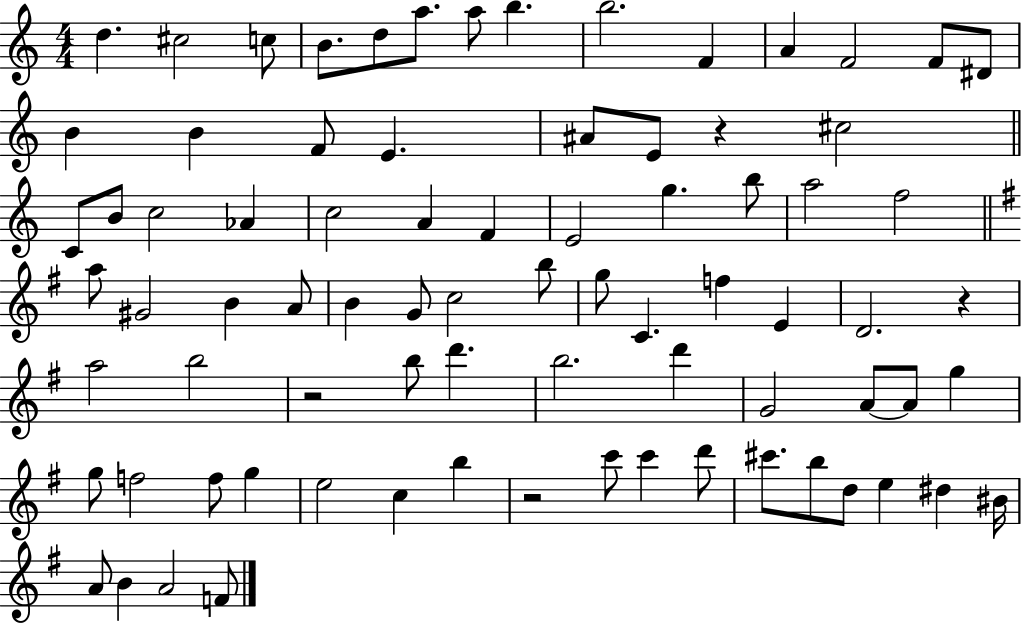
X:1
T:
M:4/4
L:1/8
K:C
d3 ^c4 =c | B3/2 d a3/2 a b3 | b6 F2 | A2 F4 F ^D |
B2 B2 F E3 | ^A E z2 ^c4 ||
K:Am
C B c4 _A2 | c4 A2 F2 | E4 g3 b | a4 f4 ||
K:G
a ^G4 B2 A | B2 G c4 b | g C3 =f2 E2 | D6 z2 |
a4 b4 | z4 b d'3 | b6 d'2 | G4 A- A g2 |
g =f4 =f g2 | e4 c2 b2 | z4 c' c'2 d' | ^c'3/2 b d e2 ^d2 ^B/2 |
A B2 A4 =F |]